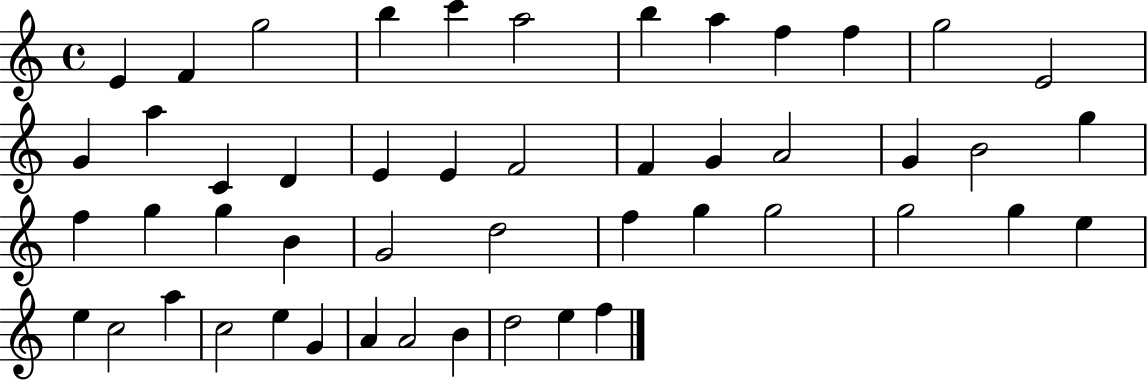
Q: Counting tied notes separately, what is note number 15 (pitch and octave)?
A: C4